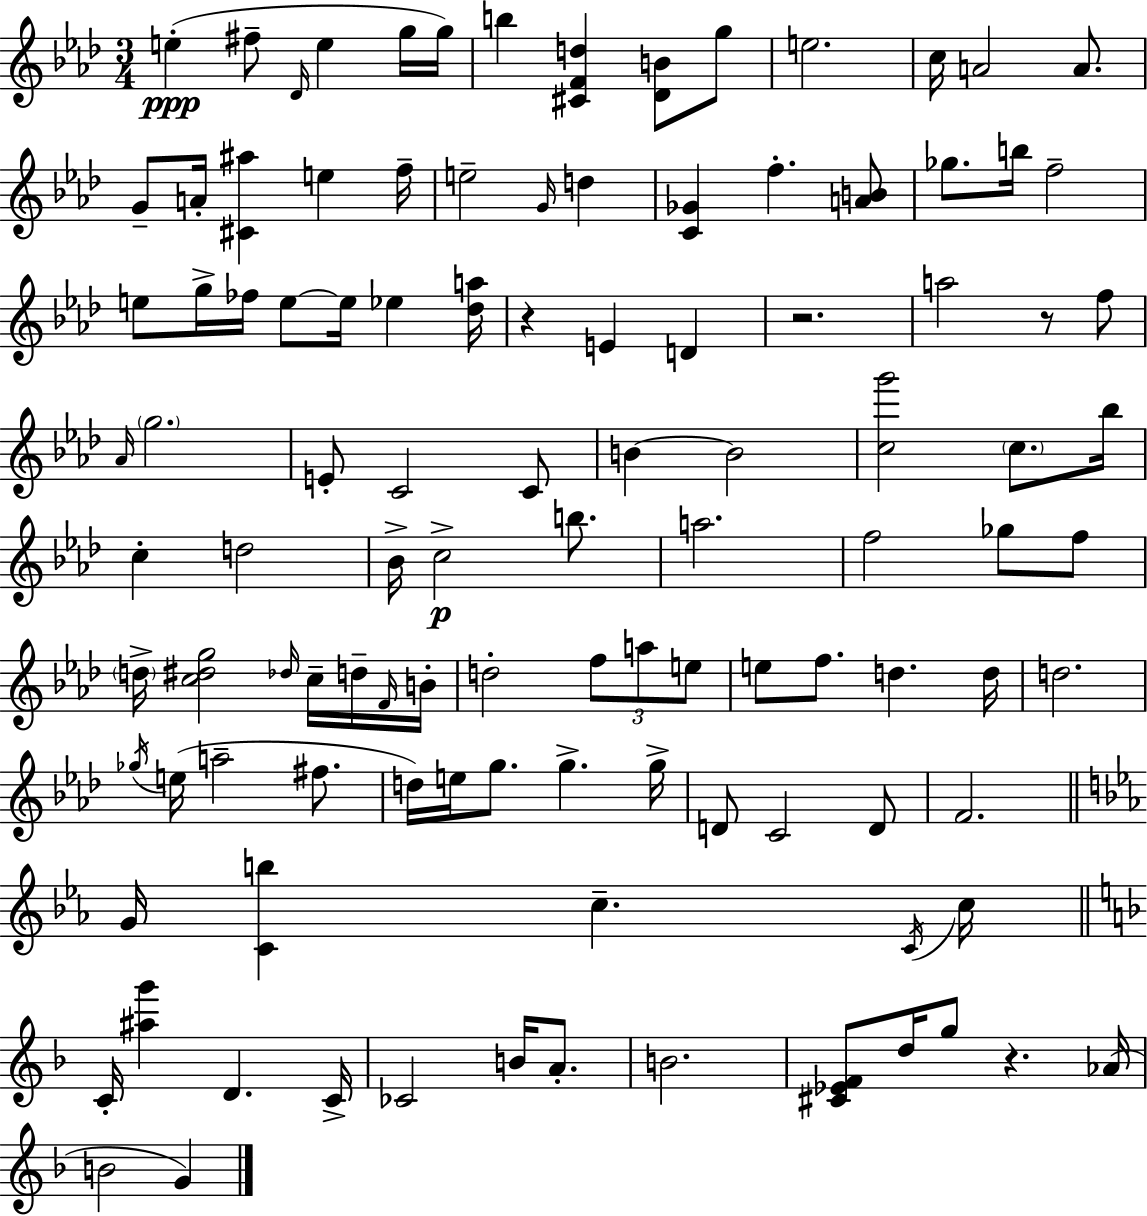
{
  \clef treble
  \numericTimeSignature
  \time 3/4
  \key aes \major
  e''4-.(\ppp fis''8-- \grace { des'16 } e''4 g''16 g''16) | b''4 <cis' f' d''>4 <des' b'>8 g''8 | e''2. | c''16 a'2 a'8. | \break g'8-- a'16-. <cis' ais''>4 e''4 f''16-- | e''2-- \grace { g'16 } d''4 | <c' ges'>4 f''4.-. <a' b'>8 | ges''8. b''16 f''2-- | \break e''8 g''16-> fes''16 e''8~ e''16 ees''4 <des'' a''>16 | r4 e'4 d'4 | r2. | a''2 r8 f''8 | \break \grace { aes'16 } \parenthesize g''2. | e'8-. c'2 c'8 | b'4~ b'2 | <c'' g'''>2 \parenthesize c''8. bes''16 | \break c''4-. d''2 | bes'16-> c''2->\p b''8. | a''2. | f''2 ges''8 f''8 | \break \parenthesize d''16-> <c'' dis'' g''>2 \grace { des''16 } c''16-- d''16-- \grace { f'16 } b'16-. | d''2-. \tuplet 3/2 { f''8 a''8 e''8 } | e''8 f''8. d''4. d''16 | d''2. | \break \acciaccatura { ges''16 } e''16( a''2-- fis''8. | d''16) e''16 g''8. g''4.-> g''16-> | d'8 c'2 d'8 | f'2. | \break \bar "||" \break \key c \minor g'16 <c' b''>4 c''4.-- \acciaccatura { c'16 } c''16 | \bar "||" \break \key f \major c'16-. <ais'' g'''>4 d'4. c'16-> | ces'2 b'16 a'8.-. | b'2. | <cis' ees' f'>8 d''16 g''8 r4. aes'16( | \break b'2 g'4) | \bar "|."
}